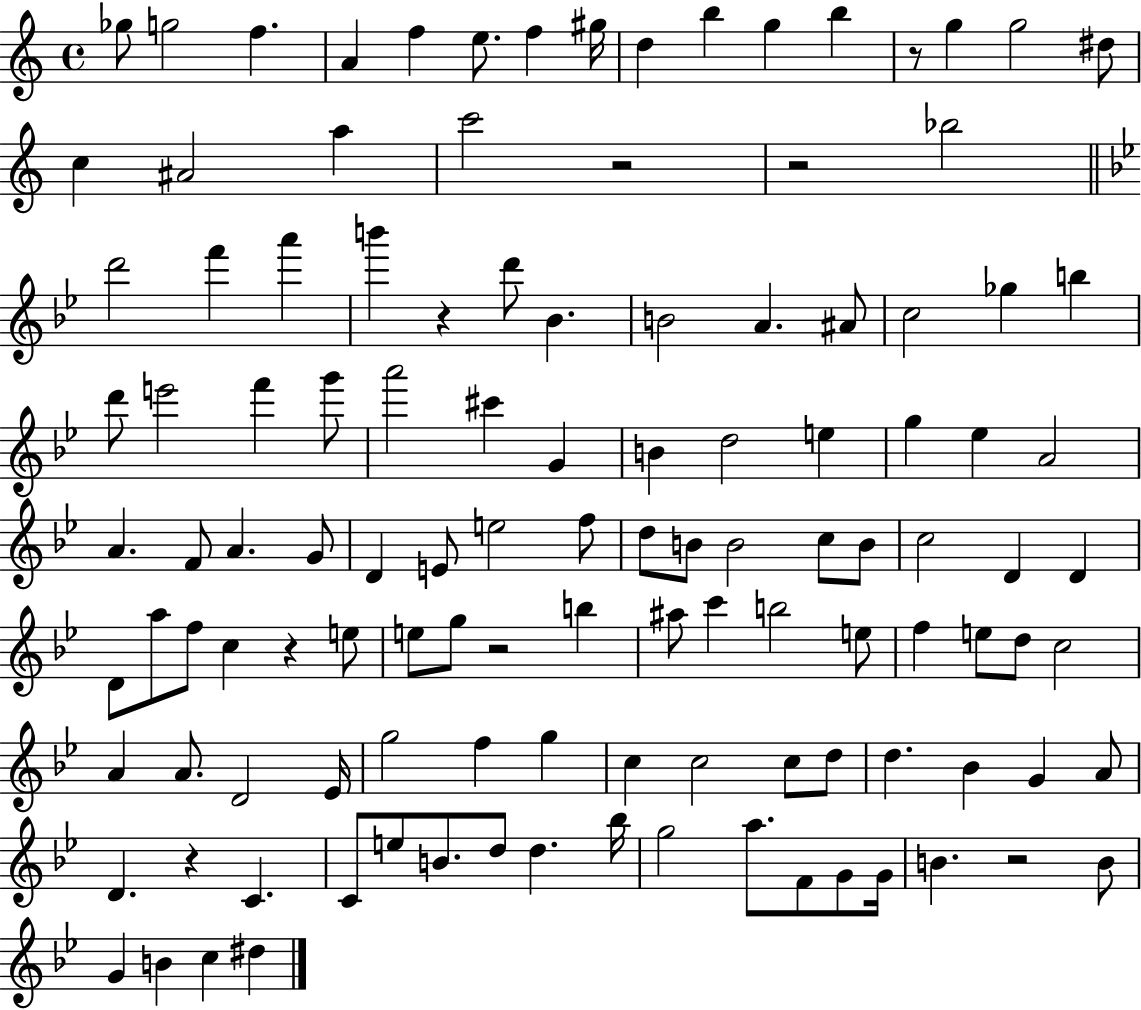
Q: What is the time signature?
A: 4/4